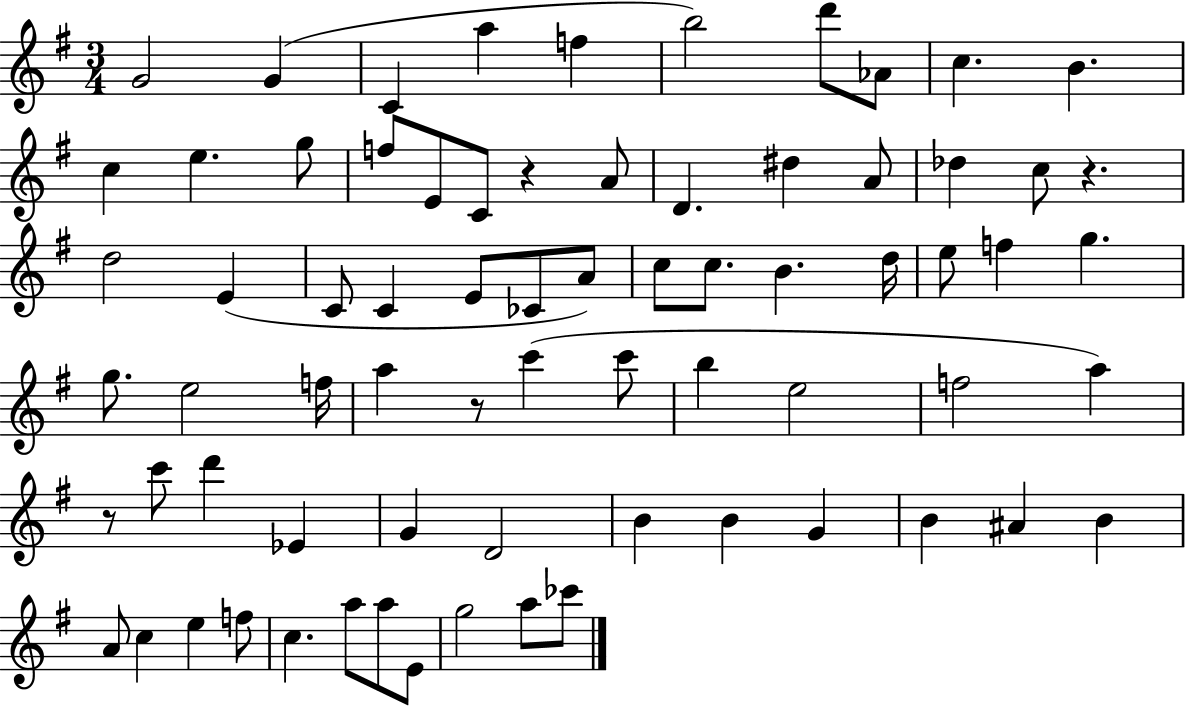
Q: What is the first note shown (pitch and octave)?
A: G4